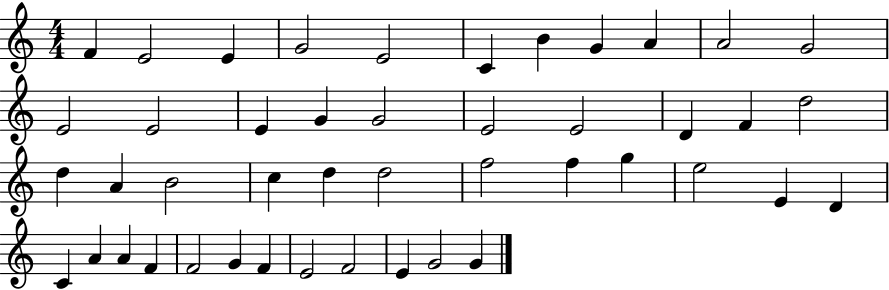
{
  \clef treble
  \numericTimeSignature
  \time 4/4
  \key c \major
  f'4 e'2 e'4 | g'2 e'2 | c'4 b'4 g'4 a'4 | a'2 g'2 | \break e'2 e'2 | e'4 g'4 g'2 | e'2 e'2 | d'4 f'4 d''2 | \break d''4 a'4 b'2 | c''4 d''4 d''2 | f''2 f''4 g''4 | e''2 e'4 d'4 | \break c'4 a'4 a'4 f'4 | f'2 g'4 f'4 | e'2 f'2 | e'4 g'2 g'4 | \break \bar "|."
}